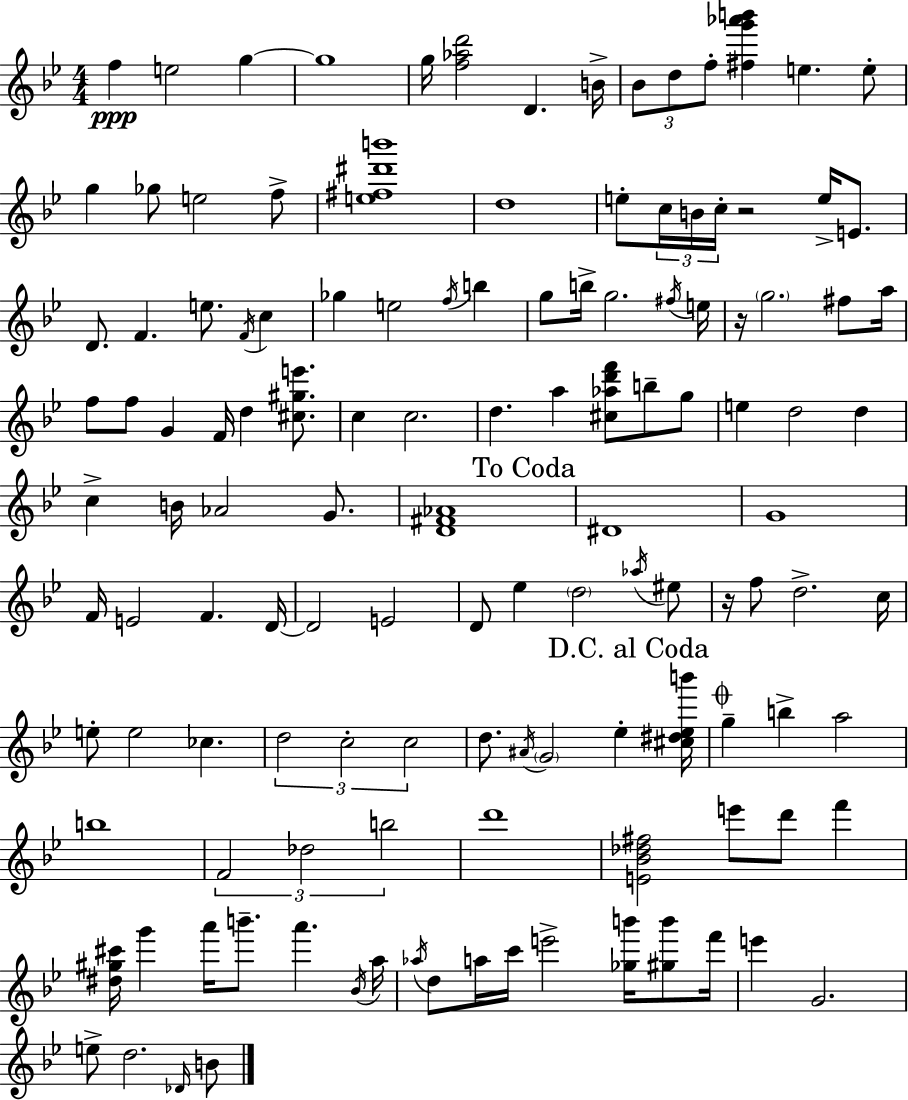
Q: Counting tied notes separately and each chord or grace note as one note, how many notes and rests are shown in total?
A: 127